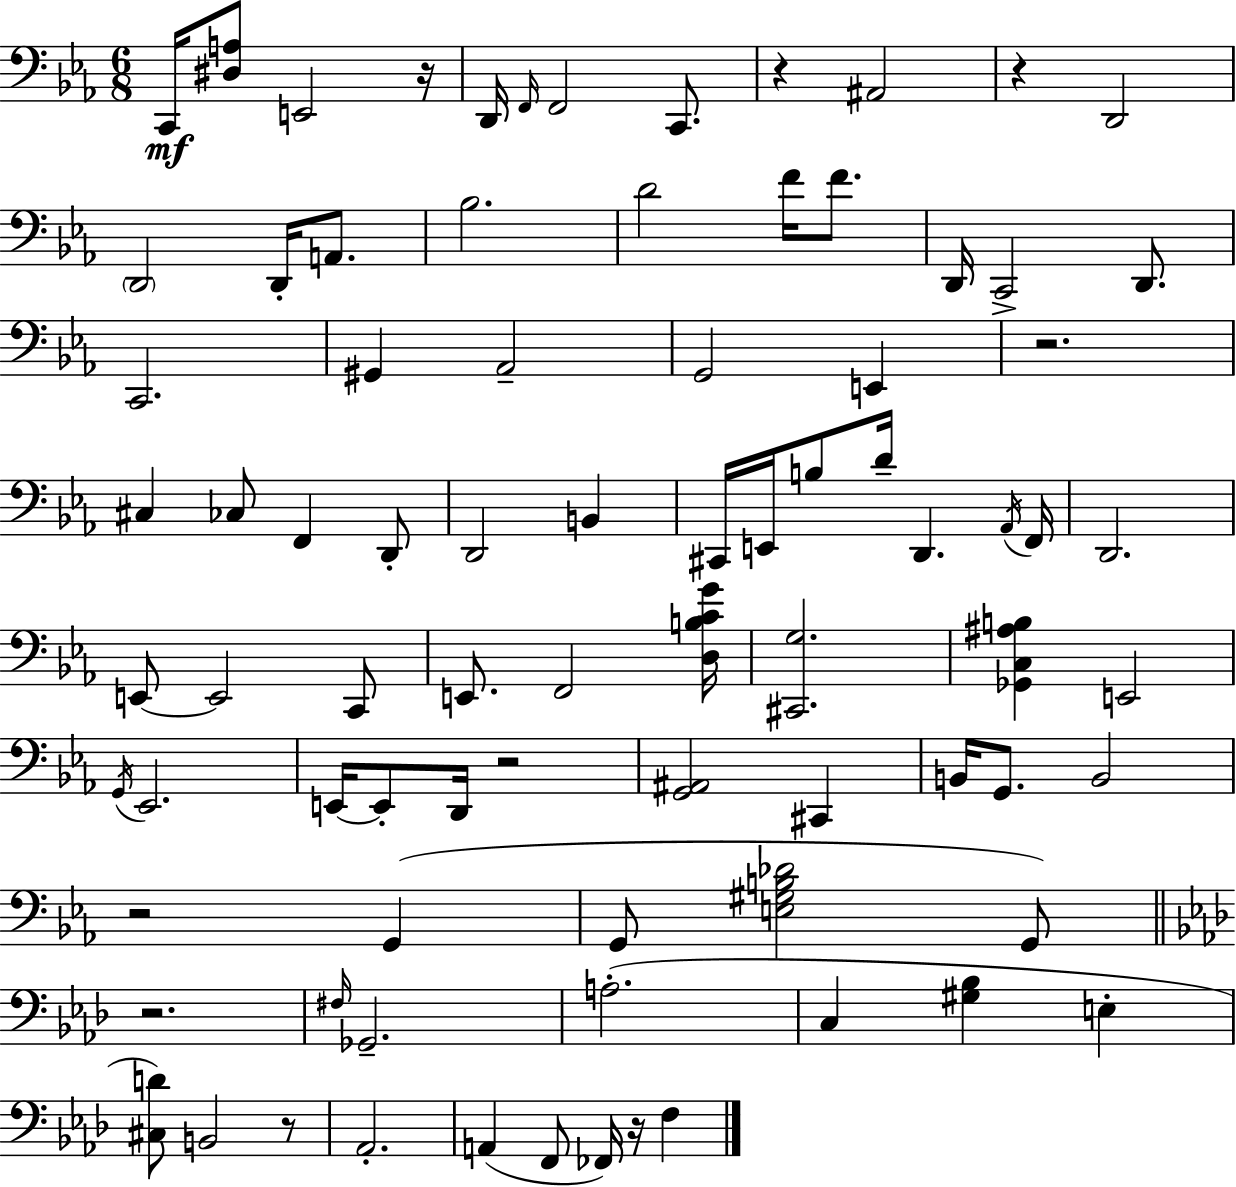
C2/s [D#3,A3]/e E2/h R/s D2/s {F2/s} F2/h C2/e. R/q A#2/h R/q D2/h D2/h D2/s A2/e. Bb3/h. D4/h F4/s F4/e. D2/s C2/h D2/e. C2/h. G#2/q Ab2/h G2/h E2/q R/h. C#3/q Cb3/e F2/q D2/e D2/h B2/q C#2/s E2/s B3/e D4/s D2/q. {Ab2/s} F2/s D2/h. E2/e E2/h C2/e E2/e. F2/h [D3,B3,C4,G4]/s [C#2,G3]/h. [Gb2,C3,A#3,B3]/q E2/h {G2/s} Eb2/h. E2/s E2/e D2/s R/h [G2,A#2]/h C#2/q B2/s G2/e. B2/h R/h G2/q G2/e [E3,G#3,B3,Db4]/h G2/e R/h. {F#3/s} Gb2/h. A3/h. C3/q [G#3,Bb3]/q E3/q [C#3,D4]/e B2/h R/e Ab2/h. A2/q F2/e Fb2/s R/s F3/q